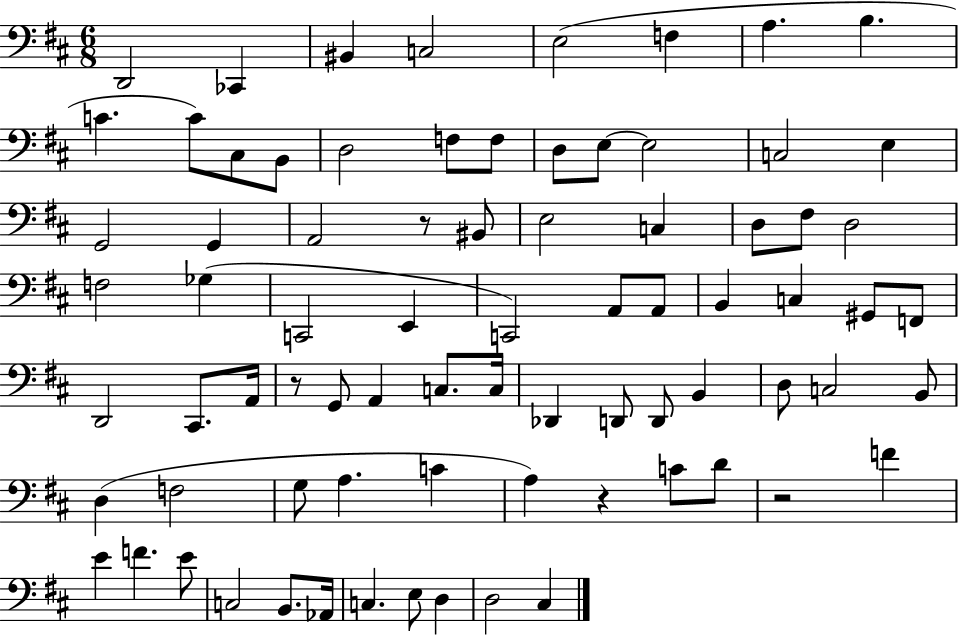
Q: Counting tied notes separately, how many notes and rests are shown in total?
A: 78